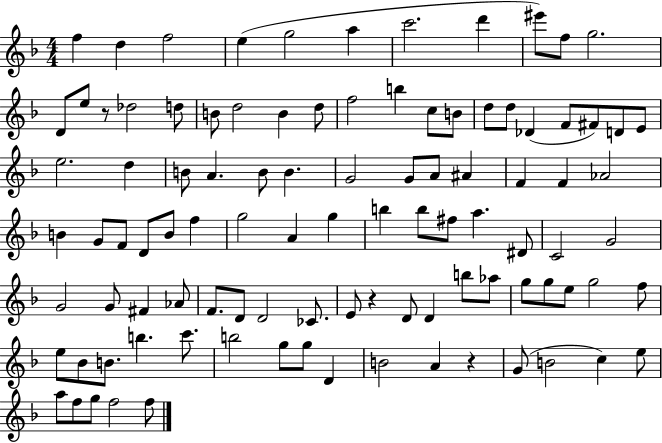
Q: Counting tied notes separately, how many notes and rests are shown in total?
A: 100